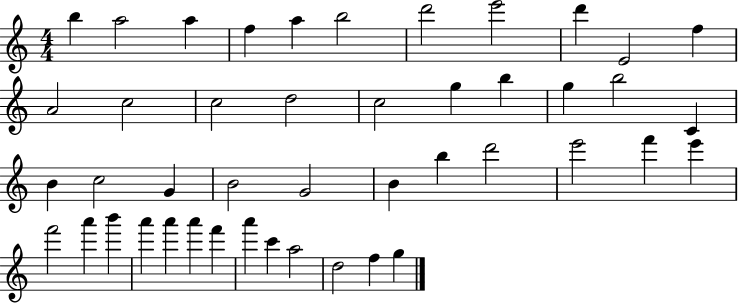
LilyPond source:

{
  \clef treble
  \numericTimeSignature
  \time 4/4
  \key c \major
  b''4 a''2 a''4 | f''4 a''4 b''2 | d'''2 e'''2 | d'''4 e'2 f''4 | \break a'2 c''2 | c''2 d''2 | c''2 g''4 b''4 | g''4 b''2 c'4 | \break b'4 c''2 g'4 | b'2 g'2 | b'4 b''4 d'''2 | e'''2 f'''4 e'''4 | \break f'''2 a'''4 b'''4 | a'''4 a'''4 a'''4 f'''4 | a'''4 c'''4 a''2 | d''2 f''4 g''4 | \break \bar "|."
}